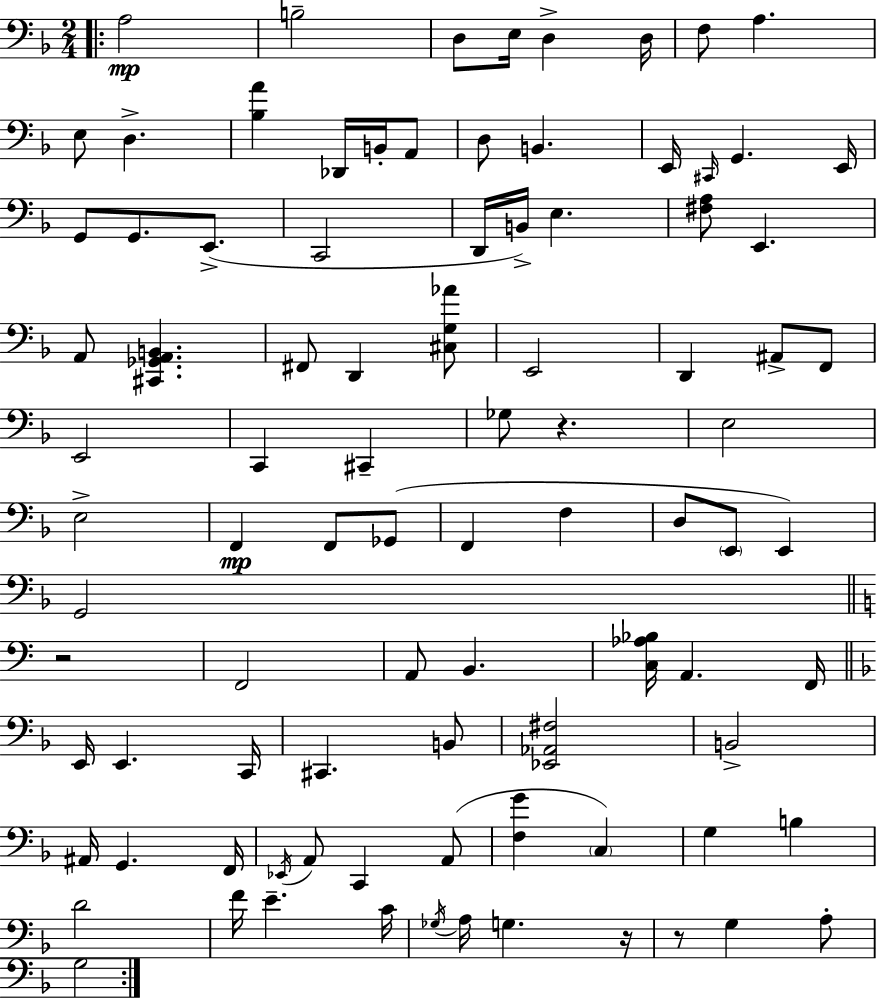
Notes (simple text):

A3/h B3/h D3/e E3/s D3/q D3/s F3/e A3/q. E3/e D3/q. [Bb3,A4]/q Db2/s B2/s A2/e D3/e B2/q. E2/s {C#2/s} G2/q. E2/s G2/e G2/e. E2/e. C2/h D2/s B2/s E3/q. [F#3,A3]/e E2/q. A2/e [C#2,Gb2,A2,B2]/q. F#2/e D2/q [C#3,G3,Ab4]/e E2/h D2/q A#2/e F2/e E2/h C2/q C#2/q Gb3/e R/q. E3/h E3/h F2/q F2/e Gb2/e F2/q F3/q D3/e E2/e E2/q G2/h R/h F2/h A2/e B2/q. [C3,Ab3,Bb3]/s A2/q. F2/s E2/s E2/q. C2/s C#2/q. B2/e [Eb2,Ab2,F#3]/h B2/h A#2/s G2/q. F2/s {Eb2/s} A2/e C2/q A2/e [F3,G4]/q C3/q G3/q B3/q D4/h F4/s E4/q. C4/s {Gb3/s} A3/s G3/q. R/s R/e G3/q A3/e G3/h